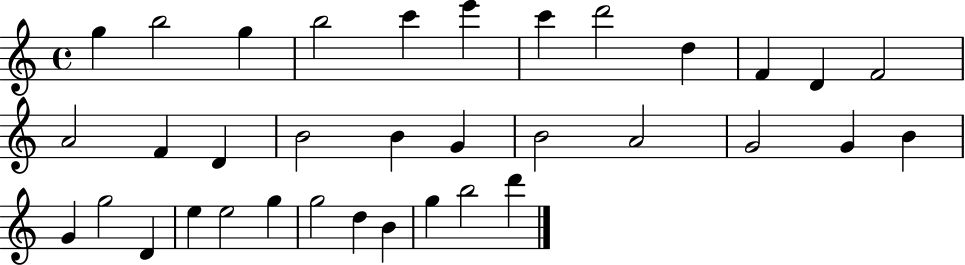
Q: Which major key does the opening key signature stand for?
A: C major